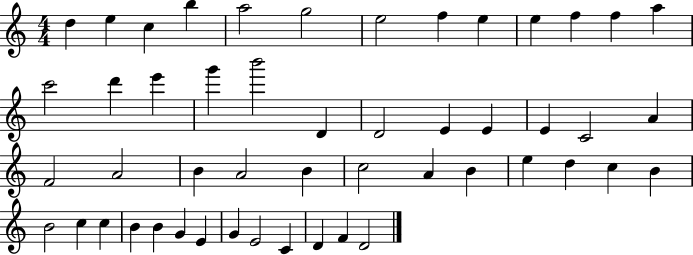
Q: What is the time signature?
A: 4/4